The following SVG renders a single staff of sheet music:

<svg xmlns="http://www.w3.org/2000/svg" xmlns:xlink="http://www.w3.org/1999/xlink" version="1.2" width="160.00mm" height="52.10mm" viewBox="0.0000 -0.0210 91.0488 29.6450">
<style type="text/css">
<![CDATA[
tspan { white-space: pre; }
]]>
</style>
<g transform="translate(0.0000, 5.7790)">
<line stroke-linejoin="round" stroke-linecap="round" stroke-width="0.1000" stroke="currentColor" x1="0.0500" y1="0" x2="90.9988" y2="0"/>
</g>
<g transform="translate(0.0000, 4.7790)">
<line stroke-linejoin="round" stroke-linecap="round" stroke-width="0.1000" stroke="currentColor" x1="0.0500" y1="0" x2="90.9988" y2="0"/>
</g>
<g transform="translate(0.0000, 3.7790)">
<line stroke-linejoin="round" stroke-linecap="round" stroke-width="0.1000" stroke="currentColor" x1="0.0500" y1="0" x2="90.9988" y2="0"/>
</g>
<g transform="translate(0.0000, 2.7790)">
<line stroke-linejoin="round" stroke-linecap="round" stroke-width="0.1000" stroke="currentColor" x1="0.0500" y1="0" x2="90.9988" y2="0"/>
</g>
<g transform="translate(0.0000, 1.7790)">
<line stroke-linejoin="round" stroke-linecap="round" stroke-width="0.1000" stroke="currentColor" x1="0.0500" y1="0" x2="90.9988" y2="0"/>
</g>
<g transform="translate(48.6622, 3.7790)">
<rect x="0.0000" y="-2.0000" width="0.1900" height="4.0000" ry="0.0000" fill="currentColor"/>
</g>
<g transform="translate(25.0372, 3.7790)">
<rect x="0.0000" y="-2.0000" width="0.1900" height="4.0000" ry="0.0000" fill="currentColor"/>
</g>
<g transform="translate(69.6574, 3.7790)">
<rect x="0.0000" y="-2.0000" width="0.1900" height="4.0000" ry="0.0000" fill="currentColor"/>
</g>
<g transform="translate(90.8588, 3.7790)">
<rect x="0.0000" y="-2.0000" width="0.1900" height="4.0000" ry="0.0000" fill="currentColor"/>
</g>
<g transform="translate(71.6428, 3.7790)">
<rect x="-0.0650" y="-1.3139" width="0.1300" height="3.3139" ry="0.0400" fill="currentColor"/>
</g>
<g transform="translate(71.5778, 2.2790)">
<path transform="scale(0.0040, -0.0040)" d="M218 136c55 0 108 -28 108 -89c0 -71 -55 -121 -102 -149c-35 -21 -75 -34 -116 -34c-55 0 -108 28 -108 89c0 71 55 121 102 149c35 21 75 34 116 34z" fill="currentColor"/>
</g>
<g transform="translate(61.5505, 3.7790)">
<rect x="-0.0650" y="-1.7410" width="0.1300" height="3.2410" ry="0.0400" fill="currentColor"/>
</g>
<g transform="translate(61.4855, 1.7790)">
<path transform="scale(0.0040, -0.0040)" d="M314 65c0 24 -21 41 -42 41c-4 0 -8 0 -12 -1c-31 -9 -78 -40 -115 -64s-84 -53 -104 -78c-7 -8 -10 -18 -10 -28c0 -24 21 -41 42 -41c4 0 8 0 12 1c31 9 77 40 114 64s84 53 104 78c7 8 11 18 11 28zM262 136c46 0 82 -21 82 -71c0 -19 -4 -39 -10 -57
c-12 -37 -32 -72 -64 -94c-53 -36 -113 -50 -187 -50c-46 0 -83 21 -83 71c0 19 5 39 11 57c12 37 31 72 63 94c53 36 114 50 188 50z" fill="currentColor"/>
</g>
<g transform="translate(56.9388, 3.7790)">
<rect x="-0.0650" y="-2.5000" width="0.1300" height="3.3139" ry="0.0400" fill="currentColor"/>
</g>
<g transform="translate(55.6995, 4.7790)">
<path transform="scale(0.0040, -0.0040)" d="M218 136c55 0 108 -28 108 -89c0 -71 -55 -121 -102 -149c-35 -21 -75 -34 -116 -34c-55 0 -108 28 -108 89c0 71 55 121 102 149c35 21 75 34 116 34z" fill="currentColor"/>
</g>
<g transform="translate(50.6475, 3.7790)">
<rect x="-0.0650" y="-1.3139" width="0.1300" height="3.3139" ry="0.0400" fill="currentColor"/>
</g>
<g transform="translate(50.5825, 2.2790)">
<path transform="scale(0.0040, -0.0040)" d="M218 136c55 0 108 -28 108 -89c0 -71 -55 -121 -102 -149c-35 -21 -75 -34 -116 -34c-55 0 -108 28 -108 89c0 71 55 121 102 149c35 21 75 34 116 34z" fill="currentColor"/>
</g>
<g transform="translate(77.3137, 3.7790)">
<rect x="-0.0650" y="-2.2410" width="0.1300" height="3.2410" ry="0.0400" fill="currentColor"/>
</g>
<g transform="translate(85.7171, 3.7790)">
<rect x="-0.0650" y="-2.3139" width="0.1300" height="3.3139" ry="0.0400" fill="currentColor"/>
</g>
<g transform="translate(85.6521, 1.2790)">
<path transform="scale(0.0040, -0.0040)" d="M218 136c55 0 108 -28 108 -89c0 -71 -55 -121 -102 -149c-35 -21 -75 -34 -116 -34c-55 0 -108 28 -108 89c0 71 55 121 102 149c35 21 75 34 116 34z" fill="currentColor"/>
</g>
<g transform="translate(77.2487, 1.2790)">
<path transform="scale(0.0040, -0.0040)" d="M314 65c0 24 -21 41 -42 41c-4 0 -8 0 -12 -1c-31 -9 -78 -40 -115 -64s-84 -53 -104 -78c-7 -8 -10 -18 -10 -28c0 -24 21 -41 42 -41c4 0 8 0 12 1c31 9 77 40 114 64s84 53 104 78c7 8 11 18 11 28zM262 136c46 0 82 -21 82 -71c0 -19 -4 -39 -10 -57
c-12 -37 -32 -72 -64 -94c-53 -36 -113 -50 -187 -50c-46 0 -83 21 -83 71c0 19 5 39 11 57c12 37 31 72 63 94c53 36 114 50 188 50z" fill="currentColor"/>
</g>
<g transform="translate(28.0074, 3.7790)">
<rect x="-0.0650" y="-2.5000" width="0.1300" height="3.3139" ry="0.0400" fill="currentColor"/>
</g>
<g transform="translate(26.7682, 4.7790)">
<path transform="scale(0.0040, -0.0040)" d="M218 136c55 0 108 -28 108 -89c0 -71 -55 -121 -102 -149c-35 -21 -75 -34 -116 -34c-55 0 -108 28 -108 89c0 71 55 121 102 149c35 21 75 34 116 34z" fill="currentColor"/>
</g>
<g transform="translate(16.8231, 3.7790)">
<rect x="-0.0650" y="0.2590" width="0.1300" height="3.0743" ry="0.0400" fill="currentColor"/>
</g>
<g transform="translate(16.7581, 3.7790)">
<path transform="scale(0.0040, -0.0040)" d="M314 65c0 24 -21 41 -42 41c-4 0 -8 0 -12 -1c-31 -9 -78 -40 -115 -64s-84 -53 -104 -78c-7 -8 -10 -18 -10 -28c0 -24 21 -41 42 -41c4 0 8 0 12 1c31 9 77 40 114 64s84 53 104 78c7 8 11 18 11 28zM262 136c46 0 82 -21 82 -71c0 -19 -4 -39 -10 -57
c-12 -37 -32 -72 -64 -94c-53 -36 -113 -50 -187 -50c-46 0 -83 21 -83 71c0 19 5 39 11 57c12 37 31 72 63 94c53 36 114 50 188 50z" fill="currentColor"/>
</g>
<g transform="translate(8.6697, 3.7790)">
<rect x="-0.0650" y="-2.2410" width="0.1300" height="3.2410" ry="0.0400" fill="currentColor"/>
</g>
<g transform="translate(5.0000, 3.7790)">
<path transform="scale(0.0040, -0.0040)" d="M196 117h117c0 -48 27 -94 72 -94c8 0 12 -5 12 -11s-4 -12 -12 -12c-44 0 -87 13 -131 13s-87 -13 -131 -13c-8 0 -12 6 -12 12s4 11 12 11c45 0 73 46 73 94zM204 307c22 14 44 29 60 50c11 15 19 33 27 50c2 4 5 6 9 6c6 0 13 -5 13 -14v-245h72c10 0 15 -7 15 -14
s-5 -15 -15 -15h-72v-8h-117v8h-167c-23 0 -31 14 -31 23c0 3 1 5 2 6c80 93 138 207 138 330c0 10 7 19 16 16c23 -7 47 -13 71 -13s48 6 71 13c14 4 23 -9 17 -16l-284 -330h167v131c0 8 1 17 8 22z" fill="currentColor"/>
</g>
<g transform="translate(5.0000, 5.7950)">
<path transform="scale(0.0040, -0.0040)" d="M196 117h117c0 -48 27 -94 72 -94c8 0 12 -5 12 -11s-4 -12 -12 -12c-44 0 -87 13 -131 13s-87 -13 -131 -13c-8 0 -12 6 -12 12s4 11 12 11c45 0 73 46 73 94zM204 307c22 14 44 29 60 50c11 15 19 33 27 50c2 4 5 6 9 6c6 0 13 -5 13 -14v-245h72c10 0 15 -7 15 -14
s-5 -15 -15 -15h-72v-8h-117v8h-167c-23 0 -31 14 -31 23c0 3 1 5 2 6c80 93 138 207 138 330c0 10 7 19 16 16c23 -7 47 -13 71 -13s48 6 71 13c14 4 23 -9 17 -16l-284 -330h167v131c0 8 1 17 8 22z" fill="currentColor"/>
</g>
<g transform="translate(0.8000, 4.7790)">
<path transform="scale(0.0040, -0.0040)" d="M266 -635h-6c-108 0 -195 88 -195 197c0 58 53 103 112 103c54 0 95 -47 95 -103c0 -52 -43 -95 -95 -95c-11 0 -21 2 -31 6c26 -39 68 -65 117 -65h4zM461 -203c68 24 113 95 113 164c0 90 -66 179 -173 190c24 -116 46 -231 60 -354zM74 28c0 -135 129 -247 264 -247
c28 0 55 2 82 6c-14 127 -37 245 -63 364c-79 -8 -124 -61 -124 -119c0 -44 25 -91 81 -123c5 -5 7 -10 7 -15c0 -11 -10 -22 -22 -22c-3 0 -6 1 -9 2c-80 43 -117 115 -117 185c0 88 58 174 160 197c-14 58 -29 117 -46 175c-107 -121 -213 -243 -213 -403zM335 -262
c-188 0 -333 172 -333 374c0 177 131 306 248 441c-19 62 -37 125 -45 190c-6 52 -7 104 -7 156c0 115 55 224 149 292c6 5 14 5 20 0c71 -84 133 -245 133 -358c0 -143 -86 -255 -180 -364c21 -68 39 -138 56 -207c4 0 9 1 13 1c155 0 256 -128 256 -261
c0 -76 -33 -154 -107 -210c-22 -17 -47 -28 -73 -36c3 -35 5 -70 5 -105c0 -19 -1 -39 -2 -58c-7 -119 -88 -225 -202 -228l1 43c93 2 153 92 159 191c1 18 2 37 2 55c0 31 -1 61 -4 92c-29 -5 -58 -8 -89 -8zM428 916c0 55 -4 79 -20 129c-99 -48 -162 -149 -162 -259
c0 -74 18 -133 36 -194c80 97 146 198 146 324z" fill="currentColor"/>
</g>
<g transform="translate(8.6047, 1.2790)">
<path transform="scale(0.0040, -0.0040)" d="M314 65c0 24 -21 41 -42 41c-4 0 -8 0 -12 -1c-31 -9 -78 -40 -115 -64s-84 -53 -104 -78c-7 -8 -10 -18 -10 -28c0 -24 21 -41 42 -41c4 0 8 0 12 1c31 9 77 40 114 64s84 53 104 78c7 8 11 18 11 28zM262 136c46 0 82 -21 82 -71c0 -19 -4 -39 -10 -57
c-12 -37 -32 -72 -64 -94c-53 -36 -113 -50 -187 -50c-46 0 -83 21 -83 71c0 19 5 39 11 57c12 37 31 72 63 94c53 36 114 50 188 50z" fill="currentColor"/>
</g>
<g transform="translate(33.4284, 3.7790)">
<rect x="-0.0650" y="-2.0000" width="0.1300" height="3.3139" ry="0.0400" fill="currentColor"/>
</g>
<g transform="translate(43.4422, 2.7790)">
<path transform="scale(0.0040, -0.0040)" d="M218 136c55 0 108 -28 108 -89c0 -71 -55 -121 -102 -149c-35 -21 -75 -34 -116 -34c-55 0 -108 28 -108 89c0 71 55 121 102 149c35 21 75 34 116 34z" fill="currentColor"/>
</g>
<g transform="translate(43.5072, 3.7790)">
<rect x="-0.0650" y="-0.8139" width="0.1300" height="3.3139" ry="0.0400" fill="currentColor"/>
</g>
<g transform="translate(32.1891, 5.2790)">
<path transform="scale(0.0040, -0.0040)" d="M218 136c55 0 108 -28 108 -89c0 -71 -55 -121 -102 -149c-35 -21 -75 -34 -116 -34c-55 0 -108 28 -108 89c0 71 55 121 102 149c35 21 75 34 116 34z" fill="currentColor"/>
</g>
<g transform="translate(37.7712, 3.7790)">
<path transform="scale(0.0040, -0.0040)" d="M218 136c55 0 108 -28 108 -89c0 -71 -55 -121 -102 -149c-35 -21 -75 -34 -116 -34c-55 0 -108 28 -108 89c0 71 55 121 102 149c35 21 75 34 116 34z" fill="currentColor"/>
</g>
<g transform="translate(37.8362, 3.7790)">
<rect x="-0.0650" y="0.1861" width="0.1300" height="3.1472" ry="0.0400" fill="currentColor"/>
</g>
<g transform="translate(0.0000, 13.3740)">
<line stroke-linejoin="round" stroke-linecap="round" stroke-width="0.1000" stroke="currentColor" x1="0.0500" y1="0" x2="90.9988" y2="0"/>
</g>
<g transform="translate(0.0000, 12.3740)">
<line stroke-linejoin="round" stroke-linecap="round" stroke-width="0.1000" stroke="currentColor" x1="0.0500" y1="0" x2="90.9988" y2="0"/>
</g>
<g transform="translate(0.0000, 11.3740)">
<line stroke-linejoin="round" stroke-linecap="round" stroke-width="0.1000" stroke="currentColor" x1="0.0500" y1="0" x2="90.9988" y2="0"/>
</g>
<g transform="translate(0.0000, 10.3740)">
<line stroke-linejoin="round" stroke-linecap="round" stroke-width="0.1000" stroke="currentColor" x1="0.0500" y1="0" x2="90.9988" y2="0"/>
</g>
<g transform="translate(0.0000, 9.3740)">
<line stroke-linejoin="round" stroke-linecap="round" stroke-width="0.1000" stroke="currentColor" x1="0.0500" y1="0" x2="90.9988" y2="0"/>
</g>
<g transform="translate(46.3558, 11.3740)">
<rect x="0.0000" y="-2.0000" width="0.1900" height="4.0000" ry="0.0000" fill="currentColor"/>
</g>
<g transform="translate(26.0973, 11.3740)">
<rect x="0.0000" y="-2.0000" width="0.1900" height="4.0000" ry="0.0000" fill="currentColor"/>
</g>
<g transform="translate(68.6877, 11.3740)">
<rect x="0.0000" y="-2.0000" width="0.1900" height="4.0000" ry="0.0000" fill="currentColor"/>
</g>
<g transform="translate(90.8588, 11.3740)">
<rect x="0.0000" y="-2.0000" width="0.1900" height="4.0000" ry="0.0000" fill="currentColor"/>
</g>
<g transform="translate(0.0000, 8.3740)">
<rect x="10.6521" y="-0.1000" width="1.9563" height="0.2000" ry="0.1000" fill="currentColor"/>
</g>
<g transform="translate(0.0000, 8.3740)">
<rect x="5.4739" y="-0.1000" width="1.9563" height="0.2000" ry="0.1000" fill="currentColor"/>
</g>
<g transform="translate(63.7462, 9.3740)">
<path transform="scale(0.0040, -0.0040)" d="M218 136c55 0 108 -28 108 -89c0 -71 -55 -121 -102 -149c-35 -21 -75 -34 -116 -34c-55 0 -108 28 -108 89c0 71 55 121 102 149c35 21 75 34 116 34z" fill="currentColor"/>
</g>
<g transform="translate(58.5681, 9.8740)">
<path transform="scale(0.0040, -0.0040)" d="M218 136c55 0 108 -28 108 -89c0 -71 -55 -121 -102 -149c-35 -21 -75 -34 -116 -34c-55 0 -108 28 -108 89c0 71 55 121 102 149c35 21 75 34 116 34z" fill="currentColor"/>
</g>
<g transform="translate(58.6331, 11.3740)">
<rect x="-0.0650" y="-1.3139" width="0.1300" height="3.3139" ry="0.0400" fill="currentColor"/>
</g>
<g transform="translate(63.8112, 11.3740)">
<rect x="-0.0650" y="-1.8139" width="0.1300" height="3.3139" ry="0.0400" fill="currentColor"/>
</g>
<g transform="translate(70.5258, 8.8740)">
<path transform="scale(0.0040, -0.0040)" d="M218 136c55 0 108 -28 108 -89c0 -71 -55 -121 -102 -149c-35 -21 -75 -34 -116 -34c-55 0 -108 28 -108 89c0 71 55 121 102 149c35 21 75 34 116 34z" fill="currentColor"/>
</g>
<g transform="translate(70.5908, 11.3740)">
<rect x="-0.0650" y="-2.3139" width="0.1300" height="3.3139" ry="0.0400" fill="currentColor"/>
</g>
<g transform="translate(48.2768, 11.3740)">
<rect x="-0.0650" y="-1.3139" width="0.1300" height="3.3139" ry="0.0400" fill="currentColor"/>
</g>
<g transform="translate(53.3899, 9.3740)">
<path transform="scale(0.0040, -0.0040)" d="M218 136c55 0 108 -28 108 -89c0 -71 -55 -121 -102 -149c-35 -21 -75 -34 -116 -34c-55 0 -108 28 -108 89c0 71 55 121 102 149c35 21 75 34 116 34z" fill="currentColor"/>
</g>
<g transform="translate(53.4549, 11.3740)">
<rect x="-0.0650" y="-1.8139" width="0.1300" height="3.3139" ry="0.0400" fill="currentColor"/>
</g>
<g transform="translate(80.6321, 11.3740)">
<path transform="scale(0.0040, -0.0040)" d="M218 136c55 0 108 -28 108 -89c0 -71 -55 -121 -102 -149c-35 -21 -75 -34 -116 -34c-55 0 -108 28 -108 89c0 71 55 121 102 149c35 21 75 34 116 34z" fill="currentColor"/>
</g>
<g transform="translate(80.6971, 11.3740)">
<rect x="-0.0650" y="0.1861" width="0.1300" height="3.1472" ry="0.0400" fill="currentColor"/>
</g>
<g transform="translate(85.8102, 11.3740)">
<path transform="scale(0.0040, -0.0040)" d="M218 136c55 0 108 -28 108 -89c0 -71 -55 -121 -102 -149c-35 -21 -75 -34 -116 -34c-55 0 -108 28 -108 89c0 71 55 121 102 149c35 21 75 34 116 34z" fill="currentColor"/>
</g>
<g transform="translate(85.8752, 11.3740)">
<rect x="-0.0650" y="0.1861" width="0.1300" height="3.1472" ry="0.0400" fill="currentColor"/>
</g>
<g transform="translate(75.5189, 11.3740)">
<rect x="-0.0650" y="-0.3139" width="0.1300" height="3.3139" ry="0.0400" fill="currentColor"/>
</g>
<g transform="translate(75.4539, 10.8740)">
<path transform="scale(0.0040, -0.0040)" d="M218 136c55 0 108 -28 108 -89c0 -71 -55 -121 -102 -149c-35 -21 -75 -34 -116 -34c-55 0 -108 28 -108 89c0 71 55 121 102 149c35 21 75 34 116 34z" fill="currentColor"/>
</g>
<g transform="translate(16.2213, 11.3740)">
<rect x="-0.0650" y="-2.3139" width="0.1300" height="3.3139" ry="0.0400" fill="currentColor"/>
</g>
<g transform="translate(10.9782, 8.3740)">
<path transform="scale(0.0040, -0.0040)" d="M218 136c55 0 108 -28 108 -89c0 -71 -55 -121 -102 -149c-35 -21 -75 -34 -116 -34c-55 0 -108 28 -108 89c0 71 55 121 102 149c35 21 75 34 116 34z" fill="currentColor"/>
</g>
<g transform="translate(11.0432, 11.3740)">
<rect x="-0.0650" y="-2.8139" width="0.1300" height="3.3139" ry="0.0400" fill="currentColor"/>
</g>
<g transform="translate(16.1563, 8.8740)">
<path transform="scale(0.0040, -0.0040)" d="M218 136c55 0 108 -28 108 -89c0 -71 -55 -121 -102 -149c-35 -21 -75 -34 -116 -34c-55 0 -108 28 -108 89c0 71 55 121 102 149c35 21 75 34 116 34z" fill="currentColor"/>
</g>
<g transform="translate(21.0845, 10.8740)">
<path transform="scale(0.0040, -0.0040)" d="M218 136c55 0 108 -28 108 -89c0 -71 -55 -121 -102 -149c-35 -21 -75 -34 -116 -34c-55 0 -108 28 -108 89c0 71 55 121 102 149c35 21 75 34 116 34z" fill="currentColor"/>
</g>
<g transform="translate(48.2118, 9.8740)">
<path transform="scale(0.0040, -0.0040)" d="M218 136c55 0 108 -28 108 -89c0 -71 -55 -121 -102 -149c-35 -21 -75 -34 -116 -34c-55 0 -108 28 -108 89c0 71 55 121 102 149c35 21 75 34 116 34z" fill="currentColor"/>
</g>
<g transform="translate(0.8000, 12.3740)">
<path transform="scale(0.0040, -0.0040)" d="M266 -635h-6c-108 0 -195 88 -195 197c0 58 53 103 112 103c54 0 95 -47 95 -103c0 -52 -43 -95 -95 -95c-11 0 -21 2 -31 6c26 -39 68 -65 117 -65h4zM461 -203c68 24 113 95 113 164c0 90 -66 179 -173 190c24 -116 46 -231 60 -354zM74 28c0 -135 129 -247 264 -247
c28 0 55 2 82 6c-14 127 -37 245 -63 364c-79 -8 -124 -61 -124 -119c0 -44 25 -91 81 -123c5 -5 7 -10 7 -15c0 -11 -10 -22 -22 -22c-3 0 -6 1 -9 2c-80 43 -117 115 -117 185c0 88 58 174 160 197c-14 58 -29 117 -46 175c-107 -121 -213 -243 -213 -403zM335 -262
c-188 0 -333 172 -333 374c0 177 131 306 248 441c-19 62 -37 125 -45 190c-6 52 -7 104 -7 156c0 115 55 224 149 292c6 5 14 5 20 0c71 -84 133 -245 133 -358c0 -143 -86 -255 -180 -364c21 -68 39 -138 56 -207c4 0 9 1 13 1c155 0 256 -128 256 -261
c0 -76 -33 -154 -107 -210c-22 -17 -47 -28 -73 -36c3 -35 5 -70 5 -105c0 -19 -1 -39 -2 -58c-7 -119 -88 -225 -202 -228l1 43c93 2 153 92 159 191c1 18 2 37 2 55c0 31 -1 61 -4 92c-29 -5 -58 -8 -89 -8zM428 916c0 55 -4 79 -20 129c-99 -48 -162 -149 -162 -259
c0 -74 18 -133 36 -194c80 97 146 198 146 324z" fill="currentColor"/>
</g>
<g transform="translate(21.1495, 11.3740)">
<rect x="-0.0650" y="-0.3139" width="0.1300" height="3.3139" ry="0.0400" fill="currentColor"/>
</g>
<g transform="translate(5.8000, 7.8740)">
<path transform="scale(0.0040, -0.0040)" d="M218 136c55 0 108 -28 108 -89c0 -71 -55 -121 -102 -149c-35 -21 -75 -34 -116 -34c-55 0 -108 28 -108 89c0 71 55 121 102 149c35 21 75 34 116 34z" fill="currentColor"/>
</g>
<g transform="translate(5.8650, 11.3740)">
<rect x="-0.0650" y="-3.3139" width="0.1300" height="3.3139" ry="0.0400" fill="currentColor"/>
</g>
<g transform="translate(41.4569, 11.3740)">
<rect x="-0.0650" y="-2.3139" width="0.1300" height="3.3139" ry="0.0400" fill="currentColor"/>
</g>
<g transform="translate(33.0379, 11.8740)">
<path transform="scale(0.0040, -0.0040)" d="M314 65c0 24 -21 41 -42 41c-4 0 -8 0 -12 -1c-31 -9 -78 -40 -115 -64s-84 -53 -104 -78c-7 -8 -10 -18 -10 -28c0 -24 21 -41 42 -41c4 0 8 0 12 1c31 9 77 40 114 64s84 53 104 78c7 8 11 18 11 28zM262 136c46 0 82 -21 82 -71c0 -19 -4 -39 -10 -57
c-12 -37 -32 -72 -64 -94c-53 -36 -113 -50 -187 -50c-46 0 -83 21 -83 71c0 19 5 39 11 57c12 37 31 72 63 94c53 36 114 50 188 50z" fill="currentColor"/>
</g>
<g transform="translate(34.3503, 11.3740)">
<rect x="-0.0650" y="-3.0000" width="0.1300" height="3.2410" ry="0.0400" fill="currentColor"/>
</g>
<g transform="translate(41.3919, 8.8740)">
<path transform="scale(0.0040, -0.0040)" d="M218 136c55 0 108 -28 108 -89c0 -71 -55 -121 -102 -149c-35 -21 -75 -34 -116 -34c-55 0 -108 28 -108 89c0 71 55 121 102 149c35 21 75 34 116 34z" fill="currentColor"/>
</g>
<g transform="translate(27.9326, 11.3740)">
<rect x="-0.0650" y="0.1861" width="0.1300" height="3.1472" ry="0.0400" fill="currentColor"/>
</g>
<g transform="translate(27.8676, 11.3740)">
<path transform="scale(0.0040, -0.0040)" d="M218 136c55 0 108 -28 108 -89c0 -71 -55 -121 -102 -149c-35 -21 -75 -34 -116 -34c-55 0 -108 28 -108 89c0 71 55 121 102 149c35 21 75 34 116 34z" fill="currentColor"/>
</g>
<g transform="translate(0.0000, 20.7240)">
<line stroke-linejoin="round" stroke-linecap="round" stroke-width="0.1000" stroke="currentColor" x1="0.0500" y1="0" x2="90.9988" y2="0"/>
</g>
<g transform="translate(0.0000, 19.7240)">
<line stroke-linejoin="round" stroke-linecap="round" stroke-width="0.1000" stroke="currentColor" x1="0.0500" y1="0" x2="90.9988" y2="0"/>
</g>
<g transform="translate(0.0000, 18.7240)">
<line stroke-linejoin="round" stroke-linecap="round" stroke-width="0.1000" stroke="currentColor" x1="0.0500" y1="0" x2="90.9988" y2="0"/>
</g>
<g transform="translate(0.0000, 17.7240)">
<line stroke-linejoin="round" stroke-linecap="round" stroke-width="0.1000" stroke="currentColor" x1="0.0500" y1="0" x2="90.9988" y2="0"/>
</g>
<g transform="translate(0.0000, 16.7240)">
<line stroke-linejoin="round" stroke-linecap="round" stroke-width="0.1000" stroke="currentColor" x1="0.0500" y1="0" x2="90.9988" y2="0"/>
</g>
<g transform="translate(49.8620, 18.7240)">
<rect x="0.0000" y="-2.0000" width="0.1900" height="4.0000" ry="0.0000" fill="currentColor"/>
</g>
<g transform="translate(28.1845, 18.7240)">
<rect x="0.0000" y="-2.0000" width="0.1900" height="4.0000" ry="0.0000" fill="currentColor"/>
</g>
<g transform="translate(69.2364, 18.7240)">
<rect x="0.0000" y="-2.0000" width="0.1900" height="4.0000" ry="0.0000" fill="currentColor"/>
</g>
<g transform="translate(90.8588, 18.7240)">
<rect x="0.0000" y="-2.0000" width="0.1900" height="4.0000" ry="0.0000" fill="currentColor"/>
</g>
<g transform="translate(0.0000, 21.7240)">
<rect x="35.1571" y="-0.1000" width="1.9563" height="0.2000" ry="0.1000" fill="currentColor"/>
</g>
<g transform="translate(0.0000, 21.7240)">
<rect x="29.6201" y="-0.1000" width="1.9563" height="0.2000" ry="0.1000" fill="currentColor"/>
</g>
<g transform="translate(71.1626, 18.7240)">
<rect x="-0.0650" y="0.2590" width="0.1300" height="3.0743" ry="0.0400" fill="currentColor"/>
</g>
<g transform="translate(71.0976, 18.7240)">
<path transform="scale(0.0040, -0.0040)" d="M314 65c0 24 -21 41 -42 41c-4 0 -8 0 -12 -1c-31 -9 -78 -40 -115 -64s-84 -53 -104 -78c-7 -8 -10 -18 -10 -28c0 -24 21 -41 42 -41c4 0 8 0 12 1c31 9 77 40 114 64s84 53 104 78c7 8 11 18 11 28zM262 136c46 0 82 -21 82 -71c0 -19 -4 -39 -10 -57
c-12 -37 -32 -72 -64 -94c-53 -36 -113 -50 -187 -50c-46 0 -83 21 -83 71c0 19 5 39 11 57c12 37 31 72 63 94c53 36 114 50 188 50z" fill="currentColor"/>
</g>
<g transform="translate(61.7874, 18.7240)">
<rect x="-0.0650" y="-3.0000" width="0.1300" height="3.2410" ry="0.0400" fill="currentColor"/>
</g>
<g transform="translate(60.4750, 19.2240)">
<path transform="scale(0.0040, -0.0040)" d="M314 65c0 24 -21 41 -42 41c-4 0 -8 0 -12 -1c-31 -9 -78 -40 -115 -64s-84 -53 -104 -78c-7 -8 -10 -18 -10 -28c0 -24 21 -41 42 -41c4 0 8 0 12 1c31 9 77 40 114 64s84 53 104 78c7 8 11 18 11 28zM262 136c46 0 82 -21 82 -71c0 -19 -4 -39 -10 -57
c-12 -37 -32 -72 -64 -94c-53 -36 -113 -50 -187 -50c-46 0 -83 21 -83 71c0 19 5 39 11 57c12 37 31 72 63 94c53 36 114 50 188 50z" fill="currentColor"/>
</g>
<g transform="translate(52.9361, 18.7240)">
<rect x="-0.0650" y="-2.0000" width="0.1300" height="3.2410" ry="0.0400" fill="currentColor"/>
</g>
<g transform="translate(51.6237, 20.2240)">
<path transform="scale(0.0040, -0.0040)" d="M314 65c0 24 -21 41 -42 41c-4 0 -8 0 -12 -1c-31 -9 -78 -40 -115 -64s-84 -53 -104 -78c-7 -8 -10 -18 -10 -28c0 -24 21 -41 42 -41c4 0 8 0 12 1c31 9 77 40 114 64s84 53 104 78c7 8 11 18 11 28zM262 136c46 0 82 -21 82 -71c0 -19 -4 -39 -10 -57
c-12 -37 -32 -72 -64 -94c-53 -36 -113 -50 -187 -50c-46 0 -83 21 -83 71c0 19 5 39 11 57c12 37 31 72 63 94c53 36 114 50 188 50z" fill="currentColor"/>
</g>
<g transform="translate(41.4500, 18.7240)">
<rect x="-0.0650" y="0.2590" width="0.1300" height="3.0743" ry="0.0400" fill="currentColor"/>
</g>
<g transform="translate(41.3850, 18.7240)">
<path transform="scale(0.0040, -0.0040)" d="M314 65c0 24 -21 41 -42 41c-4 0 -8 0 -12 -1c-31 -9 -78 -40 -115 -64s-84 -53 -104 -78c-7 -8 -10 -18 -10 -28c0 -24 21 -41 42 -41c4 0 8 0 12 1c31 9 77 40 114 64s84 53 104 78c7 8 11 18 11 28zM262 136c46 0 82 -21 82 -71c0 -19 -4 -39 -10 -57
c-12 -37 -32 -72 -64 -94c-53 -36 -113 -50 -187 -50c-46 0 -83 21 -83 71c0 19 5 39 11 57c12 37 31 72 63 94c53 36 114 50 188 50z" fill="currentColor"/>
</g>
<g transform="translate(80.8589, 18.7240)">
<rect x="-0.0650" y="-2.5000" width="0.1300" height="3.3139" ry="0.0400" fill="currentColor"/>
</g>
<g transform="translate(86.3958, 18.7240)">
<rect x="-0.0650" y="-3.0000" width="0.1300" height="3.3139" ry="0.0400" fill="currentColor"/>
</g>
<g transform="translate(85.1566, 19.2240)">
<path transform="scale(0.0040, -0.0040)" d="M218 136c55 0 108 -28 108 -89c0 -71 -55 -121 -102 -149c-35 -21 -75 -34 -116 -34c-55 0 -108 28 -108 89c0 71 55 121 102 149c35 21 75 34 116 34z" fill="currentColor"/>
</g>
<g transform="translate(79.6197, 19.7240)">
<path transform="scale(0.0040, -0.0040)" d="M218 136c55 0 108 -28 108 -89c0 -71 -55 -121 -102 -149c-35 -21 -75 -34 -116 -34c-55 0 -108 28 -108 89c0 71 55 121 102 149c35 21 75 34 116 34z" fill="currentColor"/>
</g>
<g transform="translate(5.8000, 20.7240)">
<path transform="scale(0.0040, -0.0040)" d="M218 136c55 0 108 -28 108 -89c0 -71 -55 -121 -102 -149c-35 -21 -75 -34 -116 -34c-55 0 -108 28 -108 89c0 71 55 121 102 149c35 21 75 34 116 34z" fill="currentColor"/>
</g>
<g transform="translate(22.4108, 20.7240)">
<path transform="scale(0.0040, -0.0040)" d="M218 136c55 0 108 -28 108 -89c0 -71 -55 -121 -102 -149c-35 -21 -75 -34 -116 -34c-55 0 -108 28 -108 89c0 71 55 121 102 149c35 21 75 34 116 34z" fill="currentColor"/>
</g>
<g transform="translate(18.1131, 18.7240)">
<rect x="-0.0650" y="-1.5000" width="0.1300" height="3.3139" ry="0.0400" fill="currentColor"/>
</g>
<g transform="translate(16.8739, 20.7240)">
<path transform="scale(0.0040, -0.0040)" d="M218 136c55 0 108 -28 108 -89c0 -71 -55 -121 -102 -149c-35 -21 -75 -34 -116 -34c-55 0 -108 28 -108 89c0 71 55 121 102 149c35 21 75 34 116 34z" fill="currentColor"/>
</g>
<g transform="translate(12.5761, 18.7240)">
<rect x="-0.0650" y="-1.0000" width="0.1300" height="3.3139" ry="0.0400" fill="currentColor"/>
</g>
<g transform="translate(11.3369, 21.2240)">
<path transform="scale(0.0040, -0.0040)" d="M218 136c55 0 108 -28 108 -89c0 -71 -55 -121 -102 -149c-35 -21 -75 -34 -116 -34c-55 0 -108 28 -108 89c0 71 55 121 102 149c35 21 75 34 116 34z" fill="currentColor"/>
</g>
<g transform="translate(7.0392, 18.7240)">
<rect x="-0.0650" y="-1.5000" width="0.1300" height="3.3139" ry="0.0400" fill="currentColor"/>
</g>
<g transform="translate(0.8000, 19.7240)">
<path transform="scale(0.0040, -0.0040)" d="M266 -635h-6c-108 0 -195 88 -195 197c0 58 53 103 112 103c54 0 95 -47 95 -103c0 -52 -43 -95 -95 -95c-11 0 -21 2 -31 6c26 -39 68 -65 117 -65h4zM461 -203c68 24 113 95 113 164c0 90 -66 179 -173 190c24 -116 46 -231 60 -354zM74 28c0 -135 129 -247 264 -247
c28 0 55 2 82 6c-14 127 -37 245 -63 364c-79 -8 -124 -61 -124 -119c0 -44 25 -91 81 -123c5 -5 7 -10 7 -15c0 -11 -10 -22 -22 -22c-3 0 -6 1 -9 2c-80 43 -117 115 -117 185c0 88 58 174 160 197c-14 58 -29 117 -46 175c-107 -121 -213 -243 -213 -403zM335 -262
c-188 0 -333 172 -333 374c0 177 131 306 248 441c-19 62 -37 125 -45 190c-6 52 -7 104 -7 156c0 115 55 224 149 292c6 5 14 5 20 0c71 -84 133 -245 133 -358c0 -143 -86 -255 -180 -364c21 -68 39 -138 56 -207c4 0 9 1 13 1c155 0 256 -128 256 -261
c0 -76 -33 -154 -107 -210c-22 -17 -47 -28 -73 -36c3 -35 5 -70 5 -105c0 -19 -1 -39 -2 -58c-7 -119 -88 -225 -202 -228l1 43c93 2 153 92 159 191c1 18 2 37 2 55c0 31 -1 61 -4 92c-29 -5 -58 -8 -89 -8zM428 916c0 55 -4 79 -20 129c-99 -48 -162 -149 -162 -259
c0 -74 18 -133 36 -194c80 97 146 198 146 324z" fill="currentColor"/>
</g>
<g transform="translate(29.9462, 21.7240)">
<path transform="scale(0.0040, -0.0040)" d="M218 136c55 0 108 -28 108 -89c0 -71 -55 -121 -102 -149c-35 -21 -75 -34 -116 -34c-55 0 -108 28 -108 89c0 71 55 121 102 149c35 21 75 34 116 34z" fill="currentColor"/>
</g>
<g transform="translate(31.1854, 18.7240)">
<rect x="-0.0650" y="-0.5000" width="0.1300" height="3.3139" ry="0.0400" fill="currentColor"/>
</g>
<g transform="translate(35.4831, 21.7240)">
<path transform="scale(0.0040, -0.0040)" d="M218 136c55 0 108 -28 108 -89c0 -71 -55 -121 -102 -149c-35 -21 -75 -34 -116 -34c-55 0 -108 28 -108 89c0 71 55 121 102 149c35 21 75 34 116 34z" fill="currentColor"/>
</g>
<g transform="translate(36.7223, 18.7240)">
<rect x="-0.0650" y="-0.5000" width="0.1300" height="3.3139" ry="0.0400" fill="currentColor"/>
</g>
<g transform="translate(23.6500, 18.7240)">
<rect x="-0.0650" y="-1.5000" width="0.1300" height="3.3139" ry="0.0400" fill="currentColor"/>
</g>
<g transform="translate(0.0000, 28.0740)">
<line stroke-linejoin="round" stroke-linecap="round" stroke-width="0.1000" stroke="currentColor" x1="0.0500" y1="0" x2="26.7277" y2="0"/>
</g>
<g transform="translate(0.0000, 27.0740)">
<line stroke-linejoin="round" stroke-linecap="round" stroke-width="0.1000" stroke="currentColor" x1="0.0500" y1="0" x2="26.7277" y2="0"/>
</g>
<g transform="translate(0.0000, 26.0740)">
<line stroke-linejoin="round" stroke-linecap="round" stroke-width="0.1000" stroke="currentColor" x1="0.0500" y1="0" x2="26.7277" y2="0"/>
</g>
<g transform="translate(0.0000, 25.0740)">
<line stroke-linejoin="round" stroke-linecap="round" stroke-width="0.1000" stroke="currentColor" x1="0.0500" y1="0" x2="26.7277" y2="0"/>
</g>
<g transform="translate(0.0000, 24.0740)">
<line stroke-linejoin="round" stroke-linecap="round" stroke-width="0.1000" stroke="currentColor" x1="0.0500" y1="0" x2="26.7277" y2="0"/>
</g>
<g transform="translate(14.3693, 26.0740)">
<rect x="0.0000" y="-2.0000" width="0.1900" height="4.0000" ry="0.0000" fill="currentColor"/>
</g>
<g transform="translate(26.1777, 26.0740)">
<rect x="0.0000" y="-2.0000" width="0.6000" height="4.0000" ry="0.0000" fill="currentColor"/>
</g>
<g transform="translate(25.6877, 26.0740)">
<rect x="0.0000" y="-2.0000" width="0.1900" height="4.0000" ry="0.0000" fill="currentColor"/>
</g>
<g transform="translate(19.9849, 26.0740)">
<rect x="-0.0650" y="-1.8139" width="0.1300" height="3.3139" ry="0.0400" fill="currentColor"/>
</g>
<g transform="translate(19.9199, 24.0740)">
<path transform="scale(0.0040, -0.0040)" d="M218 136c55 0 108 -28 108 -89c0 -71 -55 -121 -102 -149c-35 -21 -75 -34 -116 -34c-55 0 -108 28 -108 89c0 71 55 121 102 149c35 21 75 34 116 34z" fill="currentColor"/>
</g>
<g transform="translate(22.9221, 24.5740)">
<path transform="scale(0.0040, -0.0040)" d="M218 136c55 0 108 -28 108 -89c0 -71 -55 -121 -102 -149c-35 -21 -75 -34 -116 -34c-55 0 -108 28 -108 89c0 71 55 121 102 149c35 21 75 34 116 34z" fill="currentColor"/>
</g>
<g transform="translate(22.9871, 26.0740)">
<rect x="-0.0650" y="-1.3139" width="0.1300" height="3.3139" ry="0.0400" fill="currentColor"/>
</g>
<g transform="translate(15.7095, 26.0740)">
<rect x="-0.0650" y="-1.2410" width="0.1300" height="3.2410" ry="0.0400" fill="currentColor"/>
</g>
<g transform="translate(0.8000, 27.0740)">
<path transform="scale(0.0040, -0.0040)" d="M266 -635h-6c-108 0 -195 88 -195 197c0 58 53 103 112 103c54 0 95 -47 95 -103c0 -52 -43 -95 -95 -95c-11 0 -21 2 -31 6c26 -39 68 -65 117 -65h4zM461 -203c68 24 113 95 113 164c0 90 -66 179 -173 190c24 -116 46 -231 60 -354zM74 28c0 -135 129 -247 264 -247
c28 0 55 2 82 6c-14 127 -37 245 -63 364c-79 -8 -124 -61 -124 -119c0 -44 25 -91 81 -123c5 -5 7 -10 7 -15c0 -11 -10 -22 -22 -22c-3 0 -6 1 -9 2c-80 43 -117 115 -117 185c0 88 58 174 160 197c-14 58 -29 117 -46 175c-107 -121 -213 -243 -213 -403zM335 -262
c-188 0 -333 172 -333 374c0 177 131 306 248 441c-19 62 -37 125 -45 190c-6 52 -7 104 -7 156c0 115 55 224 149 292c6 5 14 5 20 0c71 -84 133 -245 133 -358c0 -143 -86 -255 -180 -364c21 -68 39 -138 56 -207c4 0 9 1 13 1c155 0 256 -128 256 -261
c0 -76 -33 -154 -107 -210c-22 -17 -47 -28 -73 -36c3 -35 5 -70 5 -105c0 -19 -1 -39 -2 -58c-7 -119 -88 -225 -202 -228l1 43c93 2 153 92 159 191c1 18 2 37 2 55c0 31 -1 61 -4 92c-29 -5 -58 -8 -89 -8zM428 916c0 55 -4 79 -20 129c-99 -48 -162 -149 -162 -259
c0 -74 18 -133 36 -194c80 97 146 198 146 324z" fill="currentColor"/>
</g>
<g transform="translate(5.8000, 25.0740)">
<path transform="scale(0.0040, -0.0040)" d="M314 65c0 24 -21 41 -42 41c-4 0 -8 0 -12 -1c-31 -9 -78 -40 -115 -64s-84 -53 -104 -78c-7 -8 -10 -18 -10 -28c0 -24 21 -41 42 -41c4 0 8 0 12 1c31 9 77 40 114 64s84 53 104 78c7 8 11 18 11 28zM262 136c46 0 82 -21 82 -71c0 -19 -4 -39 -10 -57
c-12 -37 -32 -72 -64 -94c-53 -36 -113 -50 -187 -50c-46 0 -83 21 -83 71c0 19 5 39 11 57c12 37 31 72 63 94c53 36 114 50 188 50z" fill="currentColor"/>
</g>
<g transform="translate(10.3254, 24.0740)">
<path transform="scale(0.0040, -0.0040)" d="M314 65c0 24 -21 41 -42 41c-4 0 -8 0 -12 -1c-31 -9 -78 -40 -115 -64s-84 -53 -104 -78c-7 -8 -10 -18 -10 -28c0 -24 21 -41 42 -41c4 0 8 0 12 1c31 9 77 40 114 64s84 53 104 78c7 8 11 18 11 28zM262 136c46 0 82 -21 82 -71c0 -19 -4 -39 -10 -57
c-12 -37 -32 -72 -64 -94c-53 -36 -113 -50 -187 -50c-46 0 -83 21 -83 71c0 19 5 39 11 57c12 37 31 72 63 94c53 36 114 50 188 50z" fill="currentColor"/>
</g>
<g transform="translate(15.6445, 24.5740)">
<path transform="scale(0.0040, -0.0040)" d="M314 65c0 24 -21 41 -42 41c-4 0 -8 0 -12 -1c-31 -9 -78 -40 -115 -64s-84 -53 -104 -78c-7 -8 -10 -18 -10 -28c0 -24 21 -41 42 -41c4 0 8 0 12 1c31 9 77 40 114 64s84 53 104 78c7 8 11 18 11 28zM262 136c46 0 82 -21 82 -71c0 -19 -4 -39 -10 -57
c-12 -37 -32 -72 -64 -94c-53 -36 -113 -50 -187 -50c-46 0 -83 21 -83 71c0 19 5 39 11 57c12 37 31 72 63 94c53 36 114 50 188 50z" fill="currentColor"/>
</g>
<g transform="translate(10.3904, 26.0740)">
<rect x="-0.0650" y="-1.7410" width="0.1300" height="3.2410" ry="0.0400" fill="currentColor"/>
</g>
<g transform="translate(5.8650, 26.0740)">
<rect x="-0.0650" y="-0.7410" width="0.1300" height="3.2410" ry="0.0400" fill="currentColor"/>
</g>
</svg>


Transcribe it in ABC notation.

X:1
T:
M:4/4
L:1/8
K:C
g4 B4 | G2 F2 B2 d2 | e2 G2 f4 | e2 g4 g2 |
b2 a2 g2 c2 | B2 A4 g2 | e2 f2 e2 f2 | g2 c2 B2 B2 |
E2 D2 E2 E2 | C2 C2 B4 | F4 A4 | B4 G2 A2 |
d4 f4 | e4 f2 e2 |]